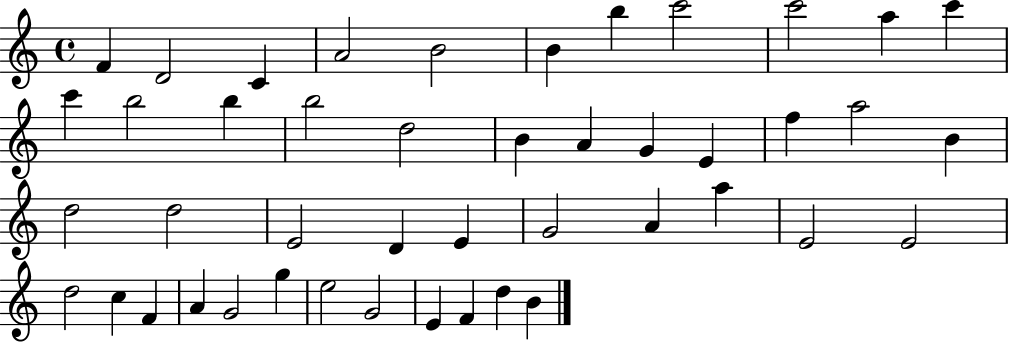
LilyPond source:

{
  \clef treble
  \time 4/4
  \defaultTimeSignature
  \key c \major
  f'4 d'2 c'4 | a'2 b'2 | b'4 b''4 c'''2 | c'''2 a''4 c'''4 | \break c'''4 b''2 b''4 | b''2 d''2 | b'4 a'4 g'4 e'4 | f''4 a''2 b'4 | \break d''2 d''2 | e'2 d'4 e'4 | g'2 a'4 a''4 | e'2 e'2 | \break d''2 c''4 f'4 | a'4 g'2 g''4 | e''2 g'2 | e'4 f'4 d''4 b'4 | \break \bar "|."
}